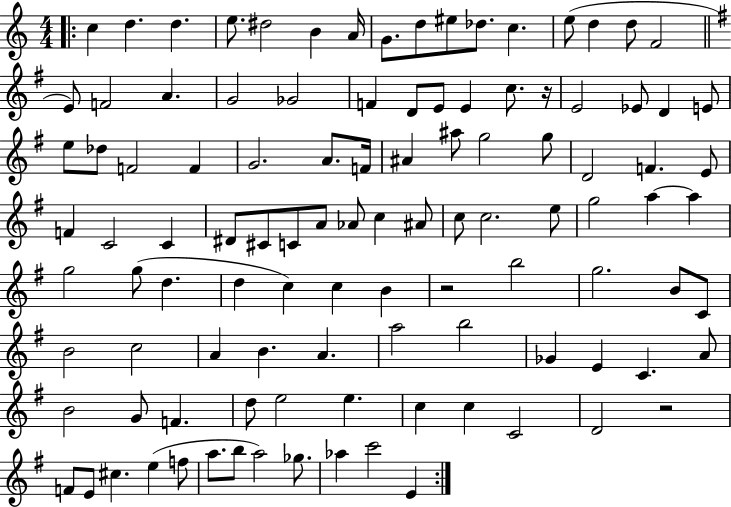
{
  \clef treble
  \numericTimeSignature
  \time 4/4
  \key c \major
  \repeat volta 2 { \bar ".|:" c''4 d''4. d''4. | e''8. dis''2 b'4 a'16 | g'8. d''8 eis''8 des''8. c''4. | e''8( d''4 d''8 f'2 | \break \bar "||" \break \key e \minor e'8) f'2 a'4. | g'2 ges'2 | f'4 d'8 e'8 e'4 c''8. r16 | e'2 ees'8 d'4 e'8 | \break e''8 des''8 f'2 f'4 | g'2. a'8. f'16 | ais'4 ais''8 g''2 g''8 | d'2 f'4. e'8 | \break f'4 c'2 c'4 | dis'8 cis'8 c'8 a'8 aes'8 c''4 ais'8 | c''8 c''2. e''8 | g''2 a''4~ a''4 | \break g''2 g''8( d''4. | d''4 c''4) c''4 b'4 | r2 b''2 | g''2. b'8 c'8 | \break b'2 c''2 | a'4 b'4. a'4. | a''2 b''2 | ges'4 e'4 c'4. a'8 | \break b'2 g'8 f'4. | d''8 e''2 e''4. | c''4 c''4 c'2 | d'2 r2 | \break f'8 e'8 cis''4. e''4( f''8 | a''8. b''8 a''2) ges''8. | aes''4 c'''2 e'4 | }
}